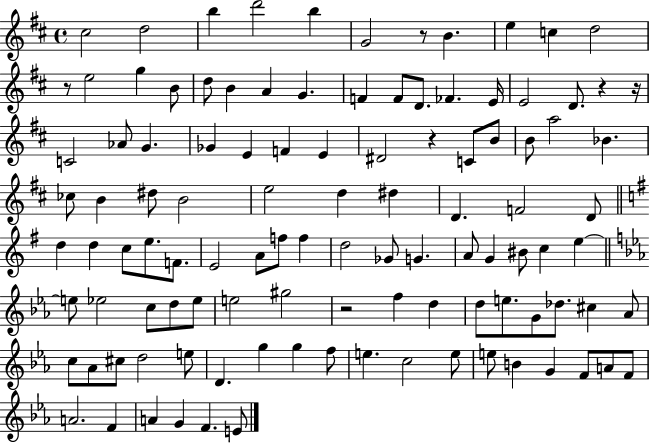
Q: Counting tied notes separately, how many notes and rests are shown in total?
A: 109